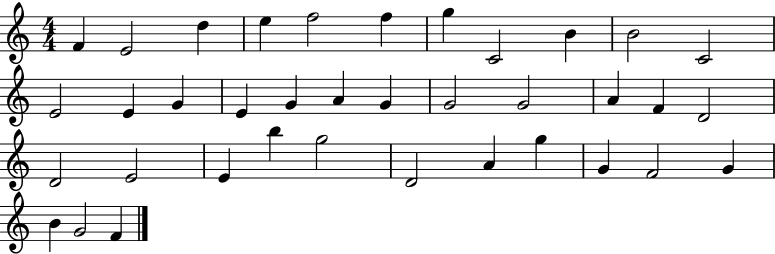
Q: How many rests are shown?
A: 0